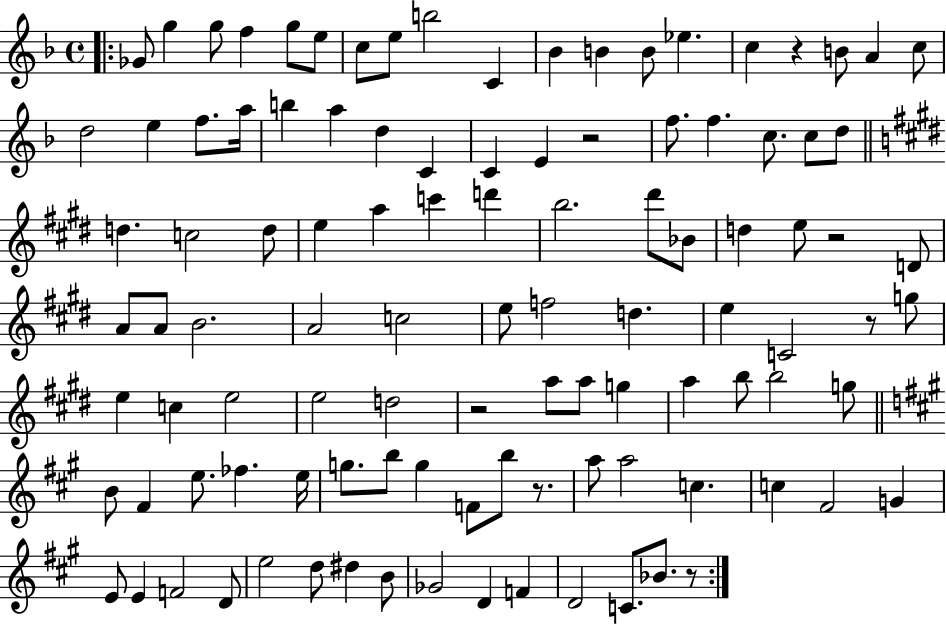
X:1
T:
M:C
L:1/8
K:F
|: _G =g2 =g f2 =g e | c e =b4 C2 | B2 =B2 =B _e3 | c2 z2 =B A2 c |
d4 e2 f3/2 a/2 | =b2 a2 d2 C2 | C2 E2 z4 | f3/2 f3 c3/2 c d ||
K:E
=d3 =c4 =d | e2 a2 =c'2 =d'2 | b6 d' _B | =d2 e z4 =D |
A A B6 | A4 =c4 | e =f4 =d3 | e2 =C4 z =g |
e2 =c2 e4 | e4 =d4 | z4 a a =g2 | a2 b b4 =g ||
K:A
B F2 e3/2 _f3 e/2 | =g3/2 b =g2 =F b z3/2 | a a4 =c3 | =c2 F4 =G2 |
E E2 =F4 D | e4 d ^d2 B | _G4 D2 =F2 | D4 =C3/2 _B3/2 z :|